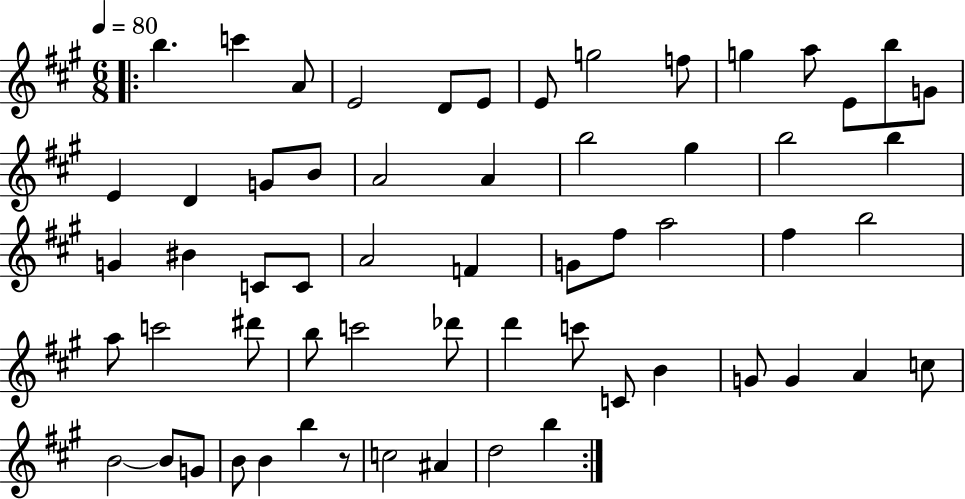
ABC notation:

X:1
T:
M:6/8
L:1/8
Q:1/4=80
K:A
|: b3 =c'2 A | E4 D E | E =g4 =f | =g2 a E b =G |
E2 D2 =G B | A4 A2 | b4 g2 | b4 b2 |
=G2 ^B2 =C =C | A4 =F2 | =G f a4 | f2 b4 |
a =c'4 ^d' | b =c'4 _d' | d'2 =c' =C B2 | =G =G2 A2 =c |
B4- B =G | B B2 b2 z | =c4 ^A2 | d4 b2 :|